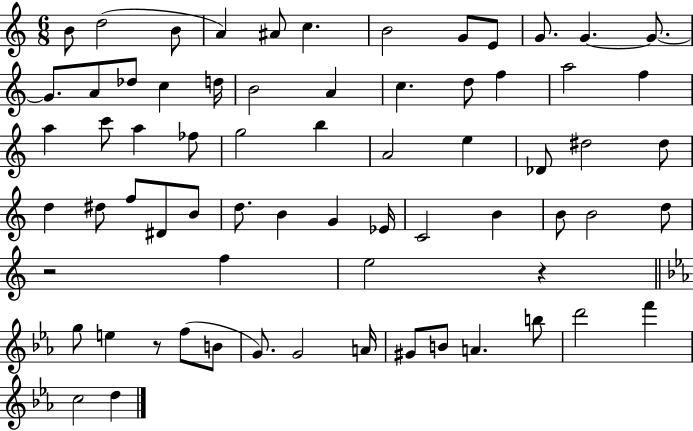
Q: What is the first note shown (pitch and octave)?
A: B4